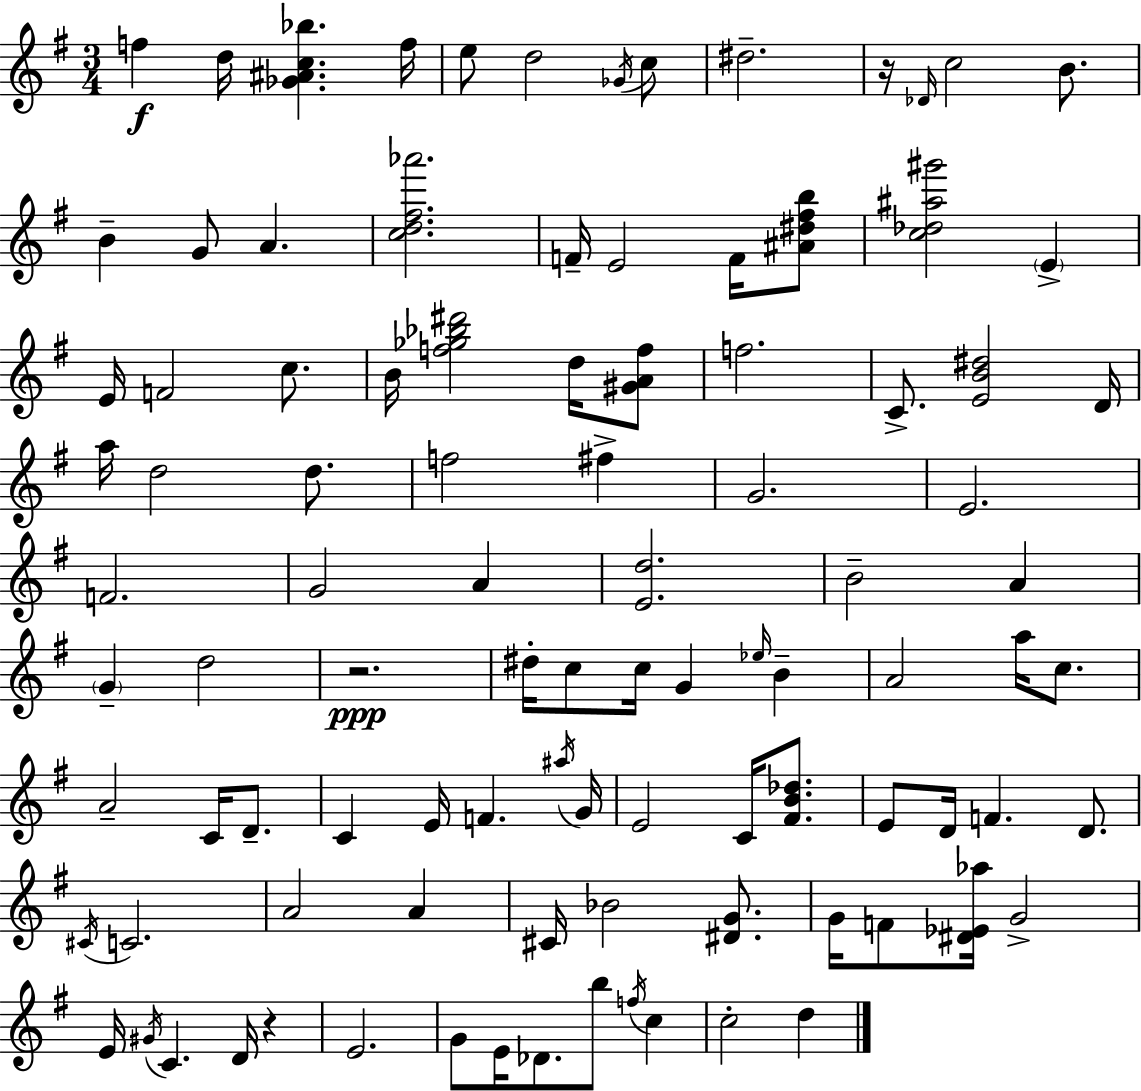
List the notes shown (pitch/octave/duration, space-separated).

F5/q D5/s [Gb4,A#4,C5,Bb5]/q. F5/s E5/e D5/h {Gb4/s} C5/e D#5/h. R/s {Db4/s} C5/h B4/e. B4/q G4/e A4/q. [C5,D5,F#5,Ab6]/h. F4/s E4/h F4/s [A#4,D#5,F#5,B5]/e [C5,Db5,A#5,G#6]/h E4/q E4/s F4/h C5/e. B4/s [F5,Gb5,Bb5,D#6]/h D5/s [G#4,A4,F5]/e F5/h. C4/e. [E4,B4,D#5]/h D4/s A5/s D5/h D5/e. F5/h F#5/q G4/h. E4/h. F4/h. G4/h A4/q [E4,D5]/h. B4/h A4/q G4/q D5/h R/h. D#5/s C5/e C5/s G4/q {Eb5/s} B4/q A4/h A5/s C5/e. A4/h C4/s D4/e. C4/q E4/s F4/q. {A#5/s} G4/s E4/h C4/s [F#4,B4,Db5]/e. E4/e D4/s F4/q. D4/e. {C#4/s} C4/h. A4/h A4/q C#4/s Bb4/h [D#4,G4]/e. G4/s F4/e [D#4,Eb4,Ab5]/s G4/h E4/s {G#4/s} C4/q. D4/s R/q E4/h. G4/e E4/s Db4/e. B5/e {F5/s} C5/q C5/h D5/q